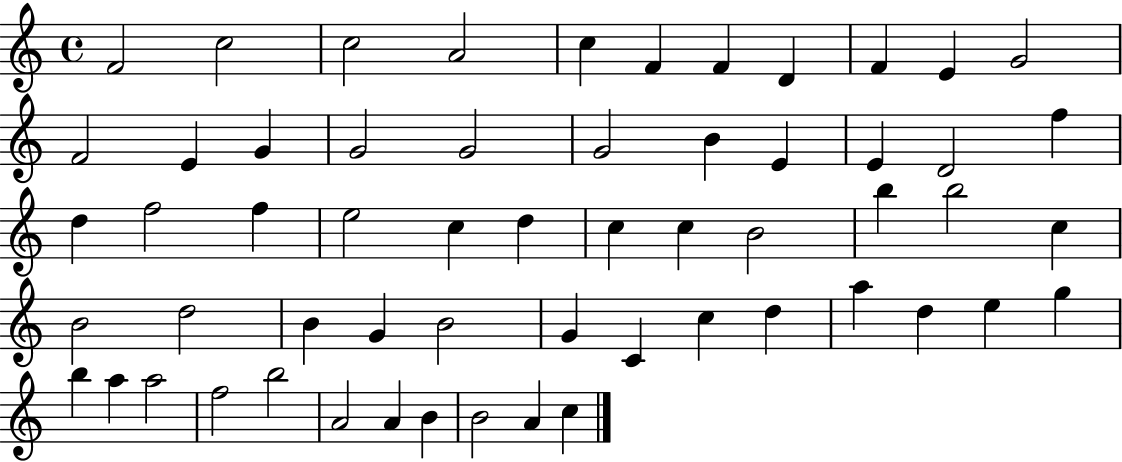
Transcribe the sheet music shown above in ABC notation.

X:1
T:
M:C
L:1/8
K:C
F4 c4 | c4 A4 | c2 F2 F2 D2 | F2 E2 G4 |
F4 E2 G2 | G4 G4 | G4 B2 E2 | E2 D4 f2 |
d2 f4 f2 | e4 c2 d2 | c2 c2 B4 | b2 b4 c2 |
B4 d4 | B2 G2 B4 | G2 C2 c2 d2 | a2 d2 e2 g2 |
b2 a2 a4 | f4 b4 | A4 A2 B2 | B4 A2 c2 |]